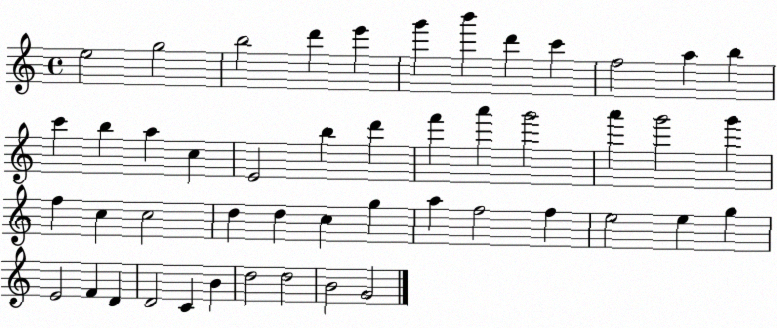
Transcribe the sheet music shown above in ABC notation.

X:1
T:
M:C
L:1/8
K:C
e4 g4 | b4 d'2 e'2 | g'2 b'2 d'2 c'2 | f4 a2 b2 |
c'2 b2 a2 c2 | E4 b2 d'2 | f'2 a'2 g'4 | a'2 g'4 g'2 |
f2 c2 c4 | d2 d2 c2 g2 | a2 f4 f2 | e4 e2 g2 |
E4 F2 D2 | D4 C2 B2 | d4 d4 | B4 G4 |]